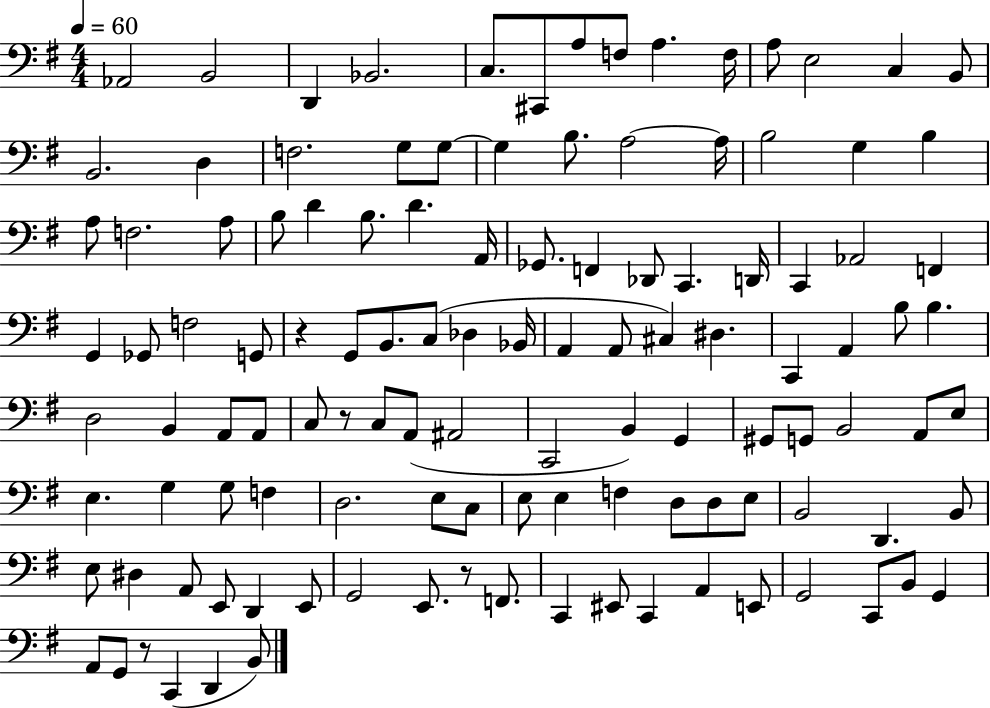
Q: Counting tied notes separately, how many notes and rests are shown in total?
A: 118